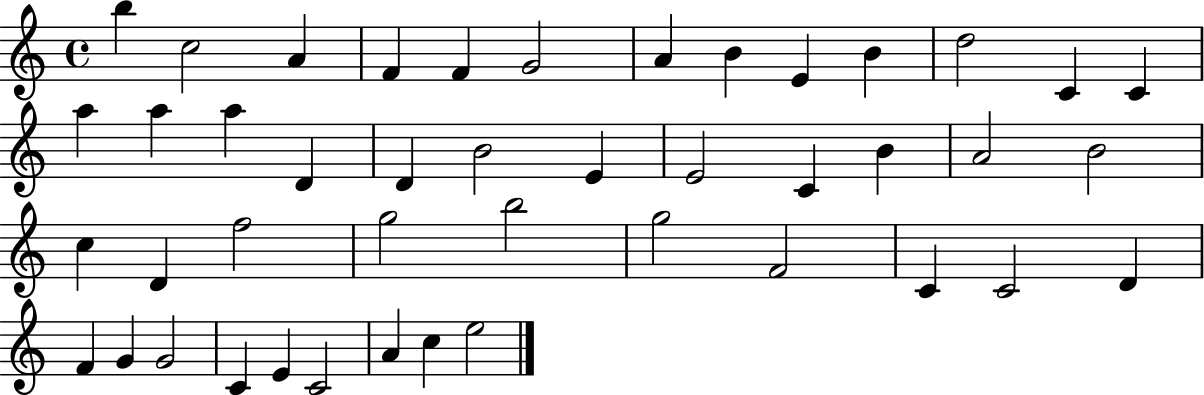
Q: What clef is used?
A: treble